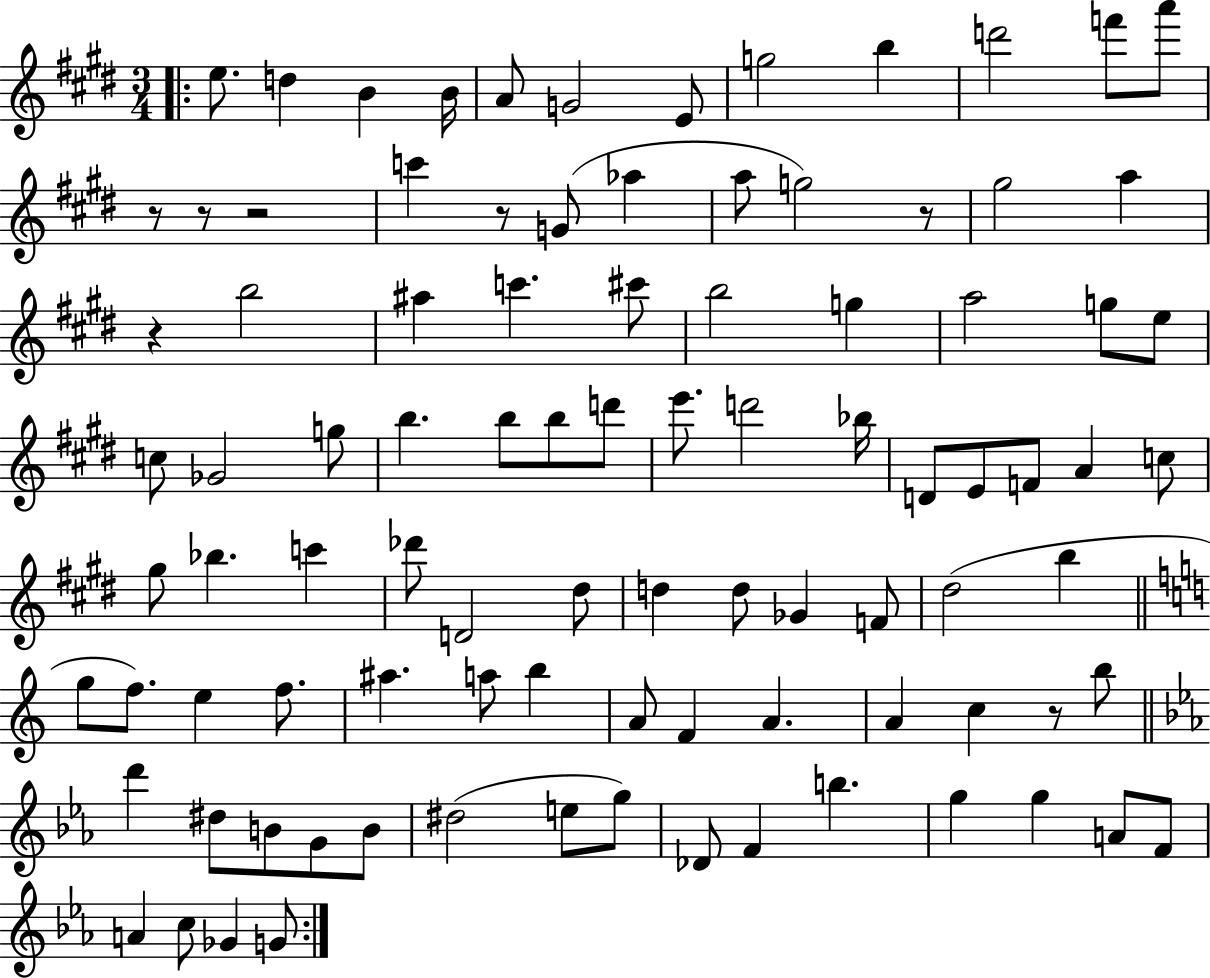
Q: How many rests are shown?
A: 7